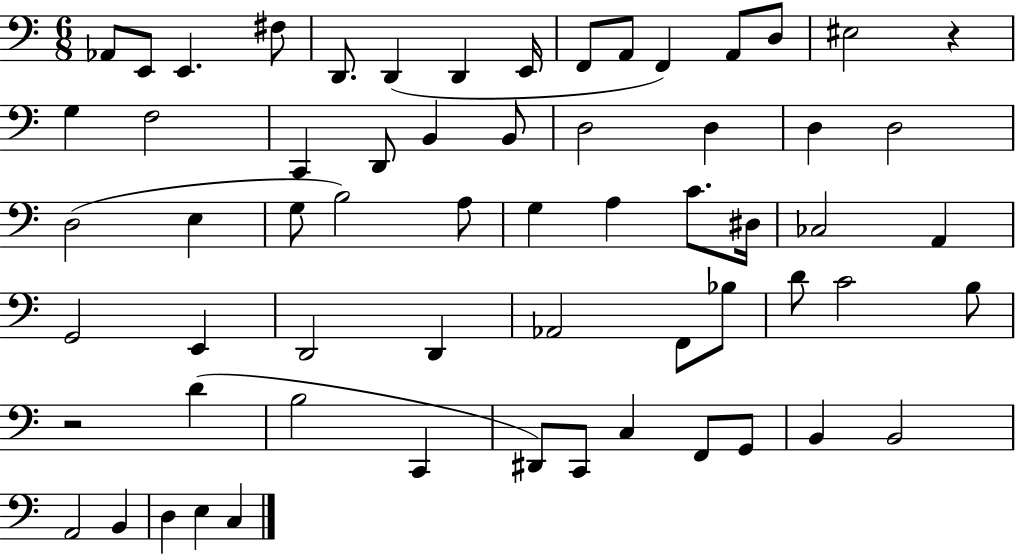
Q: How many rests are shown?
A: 2